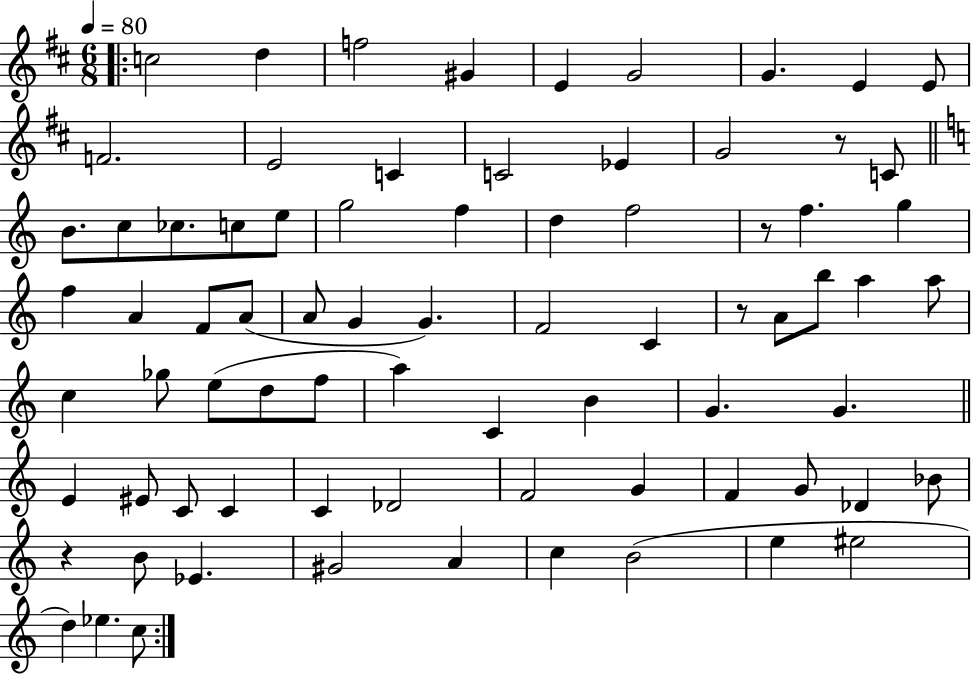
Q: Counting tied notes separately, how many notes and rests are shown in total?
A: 77